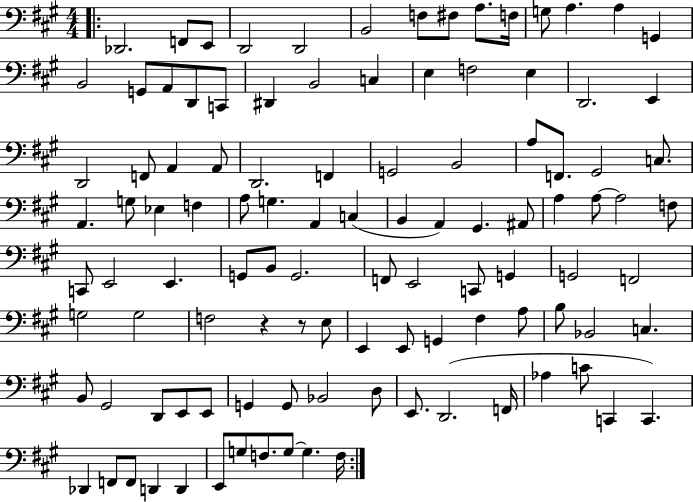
{
  \clef bass
  \numericTimeSignature
  \time 4/4
  \key a \major
  \repeat volta 2 { \bar ".|:" des,2. f,8 e,8 | d,2 d,2 | b,2 f8 fis8 a8. f16 | g8 a4. a4 g,4 | \break b,2 g,8 a,8 d,8 c,8 | dis,4 b,2 c4 | e4 f2 e4 | d,2. e,4 | \break d,2 f,8 a,4 a,8 | d,2. f,4 | g,2 b,2 | a8 f,8. gis,2 c8. | \break a,4. g8 ees4 f4 | a8 g4. a,4 c4( | b,4 a,4) gis,4. ais,8 | a4 a8~ a2 f8 | \break c,8 e,2 e,4. | g,8 b,8 g,2. | f,8 e,2 c,8 g,4 | g,2 f,2 | \break g2 g2 | f2 r4 r8 e8 | e,4 e,8 g,4 fis4 a8 | b8 bes,2 c4. | \break b,8 gis,2 d,8 e,8 e,8 | g,4 g,8 bes,2 d8 | e,8. d,2.( f,16 | aes4 c'8 c,4 c,4.) | \break des,4 f,8 f,8 d,4 d,4 | e,8 g8 f8. g8~ g4. f16 | }
}